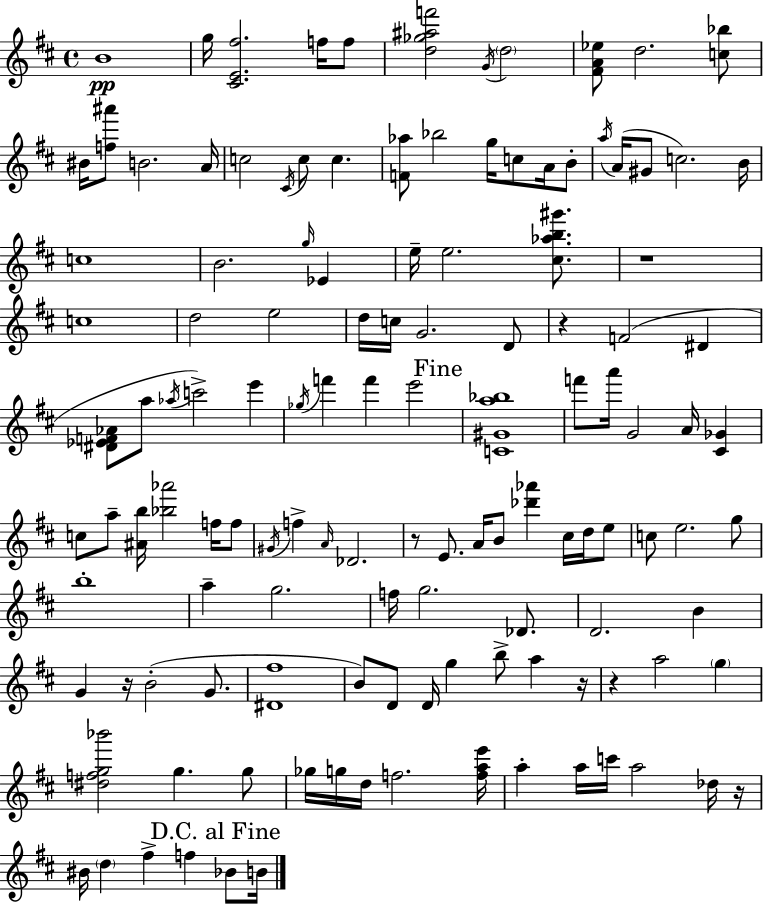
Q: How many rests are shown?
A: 7